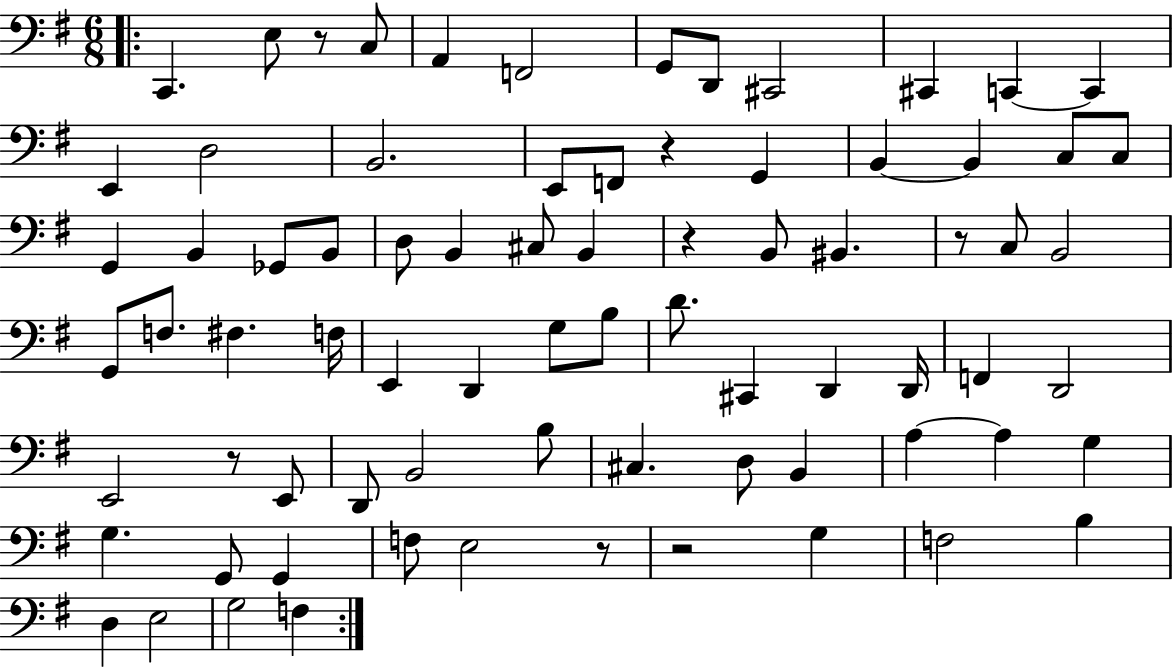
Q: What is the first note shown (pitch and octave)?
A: C2